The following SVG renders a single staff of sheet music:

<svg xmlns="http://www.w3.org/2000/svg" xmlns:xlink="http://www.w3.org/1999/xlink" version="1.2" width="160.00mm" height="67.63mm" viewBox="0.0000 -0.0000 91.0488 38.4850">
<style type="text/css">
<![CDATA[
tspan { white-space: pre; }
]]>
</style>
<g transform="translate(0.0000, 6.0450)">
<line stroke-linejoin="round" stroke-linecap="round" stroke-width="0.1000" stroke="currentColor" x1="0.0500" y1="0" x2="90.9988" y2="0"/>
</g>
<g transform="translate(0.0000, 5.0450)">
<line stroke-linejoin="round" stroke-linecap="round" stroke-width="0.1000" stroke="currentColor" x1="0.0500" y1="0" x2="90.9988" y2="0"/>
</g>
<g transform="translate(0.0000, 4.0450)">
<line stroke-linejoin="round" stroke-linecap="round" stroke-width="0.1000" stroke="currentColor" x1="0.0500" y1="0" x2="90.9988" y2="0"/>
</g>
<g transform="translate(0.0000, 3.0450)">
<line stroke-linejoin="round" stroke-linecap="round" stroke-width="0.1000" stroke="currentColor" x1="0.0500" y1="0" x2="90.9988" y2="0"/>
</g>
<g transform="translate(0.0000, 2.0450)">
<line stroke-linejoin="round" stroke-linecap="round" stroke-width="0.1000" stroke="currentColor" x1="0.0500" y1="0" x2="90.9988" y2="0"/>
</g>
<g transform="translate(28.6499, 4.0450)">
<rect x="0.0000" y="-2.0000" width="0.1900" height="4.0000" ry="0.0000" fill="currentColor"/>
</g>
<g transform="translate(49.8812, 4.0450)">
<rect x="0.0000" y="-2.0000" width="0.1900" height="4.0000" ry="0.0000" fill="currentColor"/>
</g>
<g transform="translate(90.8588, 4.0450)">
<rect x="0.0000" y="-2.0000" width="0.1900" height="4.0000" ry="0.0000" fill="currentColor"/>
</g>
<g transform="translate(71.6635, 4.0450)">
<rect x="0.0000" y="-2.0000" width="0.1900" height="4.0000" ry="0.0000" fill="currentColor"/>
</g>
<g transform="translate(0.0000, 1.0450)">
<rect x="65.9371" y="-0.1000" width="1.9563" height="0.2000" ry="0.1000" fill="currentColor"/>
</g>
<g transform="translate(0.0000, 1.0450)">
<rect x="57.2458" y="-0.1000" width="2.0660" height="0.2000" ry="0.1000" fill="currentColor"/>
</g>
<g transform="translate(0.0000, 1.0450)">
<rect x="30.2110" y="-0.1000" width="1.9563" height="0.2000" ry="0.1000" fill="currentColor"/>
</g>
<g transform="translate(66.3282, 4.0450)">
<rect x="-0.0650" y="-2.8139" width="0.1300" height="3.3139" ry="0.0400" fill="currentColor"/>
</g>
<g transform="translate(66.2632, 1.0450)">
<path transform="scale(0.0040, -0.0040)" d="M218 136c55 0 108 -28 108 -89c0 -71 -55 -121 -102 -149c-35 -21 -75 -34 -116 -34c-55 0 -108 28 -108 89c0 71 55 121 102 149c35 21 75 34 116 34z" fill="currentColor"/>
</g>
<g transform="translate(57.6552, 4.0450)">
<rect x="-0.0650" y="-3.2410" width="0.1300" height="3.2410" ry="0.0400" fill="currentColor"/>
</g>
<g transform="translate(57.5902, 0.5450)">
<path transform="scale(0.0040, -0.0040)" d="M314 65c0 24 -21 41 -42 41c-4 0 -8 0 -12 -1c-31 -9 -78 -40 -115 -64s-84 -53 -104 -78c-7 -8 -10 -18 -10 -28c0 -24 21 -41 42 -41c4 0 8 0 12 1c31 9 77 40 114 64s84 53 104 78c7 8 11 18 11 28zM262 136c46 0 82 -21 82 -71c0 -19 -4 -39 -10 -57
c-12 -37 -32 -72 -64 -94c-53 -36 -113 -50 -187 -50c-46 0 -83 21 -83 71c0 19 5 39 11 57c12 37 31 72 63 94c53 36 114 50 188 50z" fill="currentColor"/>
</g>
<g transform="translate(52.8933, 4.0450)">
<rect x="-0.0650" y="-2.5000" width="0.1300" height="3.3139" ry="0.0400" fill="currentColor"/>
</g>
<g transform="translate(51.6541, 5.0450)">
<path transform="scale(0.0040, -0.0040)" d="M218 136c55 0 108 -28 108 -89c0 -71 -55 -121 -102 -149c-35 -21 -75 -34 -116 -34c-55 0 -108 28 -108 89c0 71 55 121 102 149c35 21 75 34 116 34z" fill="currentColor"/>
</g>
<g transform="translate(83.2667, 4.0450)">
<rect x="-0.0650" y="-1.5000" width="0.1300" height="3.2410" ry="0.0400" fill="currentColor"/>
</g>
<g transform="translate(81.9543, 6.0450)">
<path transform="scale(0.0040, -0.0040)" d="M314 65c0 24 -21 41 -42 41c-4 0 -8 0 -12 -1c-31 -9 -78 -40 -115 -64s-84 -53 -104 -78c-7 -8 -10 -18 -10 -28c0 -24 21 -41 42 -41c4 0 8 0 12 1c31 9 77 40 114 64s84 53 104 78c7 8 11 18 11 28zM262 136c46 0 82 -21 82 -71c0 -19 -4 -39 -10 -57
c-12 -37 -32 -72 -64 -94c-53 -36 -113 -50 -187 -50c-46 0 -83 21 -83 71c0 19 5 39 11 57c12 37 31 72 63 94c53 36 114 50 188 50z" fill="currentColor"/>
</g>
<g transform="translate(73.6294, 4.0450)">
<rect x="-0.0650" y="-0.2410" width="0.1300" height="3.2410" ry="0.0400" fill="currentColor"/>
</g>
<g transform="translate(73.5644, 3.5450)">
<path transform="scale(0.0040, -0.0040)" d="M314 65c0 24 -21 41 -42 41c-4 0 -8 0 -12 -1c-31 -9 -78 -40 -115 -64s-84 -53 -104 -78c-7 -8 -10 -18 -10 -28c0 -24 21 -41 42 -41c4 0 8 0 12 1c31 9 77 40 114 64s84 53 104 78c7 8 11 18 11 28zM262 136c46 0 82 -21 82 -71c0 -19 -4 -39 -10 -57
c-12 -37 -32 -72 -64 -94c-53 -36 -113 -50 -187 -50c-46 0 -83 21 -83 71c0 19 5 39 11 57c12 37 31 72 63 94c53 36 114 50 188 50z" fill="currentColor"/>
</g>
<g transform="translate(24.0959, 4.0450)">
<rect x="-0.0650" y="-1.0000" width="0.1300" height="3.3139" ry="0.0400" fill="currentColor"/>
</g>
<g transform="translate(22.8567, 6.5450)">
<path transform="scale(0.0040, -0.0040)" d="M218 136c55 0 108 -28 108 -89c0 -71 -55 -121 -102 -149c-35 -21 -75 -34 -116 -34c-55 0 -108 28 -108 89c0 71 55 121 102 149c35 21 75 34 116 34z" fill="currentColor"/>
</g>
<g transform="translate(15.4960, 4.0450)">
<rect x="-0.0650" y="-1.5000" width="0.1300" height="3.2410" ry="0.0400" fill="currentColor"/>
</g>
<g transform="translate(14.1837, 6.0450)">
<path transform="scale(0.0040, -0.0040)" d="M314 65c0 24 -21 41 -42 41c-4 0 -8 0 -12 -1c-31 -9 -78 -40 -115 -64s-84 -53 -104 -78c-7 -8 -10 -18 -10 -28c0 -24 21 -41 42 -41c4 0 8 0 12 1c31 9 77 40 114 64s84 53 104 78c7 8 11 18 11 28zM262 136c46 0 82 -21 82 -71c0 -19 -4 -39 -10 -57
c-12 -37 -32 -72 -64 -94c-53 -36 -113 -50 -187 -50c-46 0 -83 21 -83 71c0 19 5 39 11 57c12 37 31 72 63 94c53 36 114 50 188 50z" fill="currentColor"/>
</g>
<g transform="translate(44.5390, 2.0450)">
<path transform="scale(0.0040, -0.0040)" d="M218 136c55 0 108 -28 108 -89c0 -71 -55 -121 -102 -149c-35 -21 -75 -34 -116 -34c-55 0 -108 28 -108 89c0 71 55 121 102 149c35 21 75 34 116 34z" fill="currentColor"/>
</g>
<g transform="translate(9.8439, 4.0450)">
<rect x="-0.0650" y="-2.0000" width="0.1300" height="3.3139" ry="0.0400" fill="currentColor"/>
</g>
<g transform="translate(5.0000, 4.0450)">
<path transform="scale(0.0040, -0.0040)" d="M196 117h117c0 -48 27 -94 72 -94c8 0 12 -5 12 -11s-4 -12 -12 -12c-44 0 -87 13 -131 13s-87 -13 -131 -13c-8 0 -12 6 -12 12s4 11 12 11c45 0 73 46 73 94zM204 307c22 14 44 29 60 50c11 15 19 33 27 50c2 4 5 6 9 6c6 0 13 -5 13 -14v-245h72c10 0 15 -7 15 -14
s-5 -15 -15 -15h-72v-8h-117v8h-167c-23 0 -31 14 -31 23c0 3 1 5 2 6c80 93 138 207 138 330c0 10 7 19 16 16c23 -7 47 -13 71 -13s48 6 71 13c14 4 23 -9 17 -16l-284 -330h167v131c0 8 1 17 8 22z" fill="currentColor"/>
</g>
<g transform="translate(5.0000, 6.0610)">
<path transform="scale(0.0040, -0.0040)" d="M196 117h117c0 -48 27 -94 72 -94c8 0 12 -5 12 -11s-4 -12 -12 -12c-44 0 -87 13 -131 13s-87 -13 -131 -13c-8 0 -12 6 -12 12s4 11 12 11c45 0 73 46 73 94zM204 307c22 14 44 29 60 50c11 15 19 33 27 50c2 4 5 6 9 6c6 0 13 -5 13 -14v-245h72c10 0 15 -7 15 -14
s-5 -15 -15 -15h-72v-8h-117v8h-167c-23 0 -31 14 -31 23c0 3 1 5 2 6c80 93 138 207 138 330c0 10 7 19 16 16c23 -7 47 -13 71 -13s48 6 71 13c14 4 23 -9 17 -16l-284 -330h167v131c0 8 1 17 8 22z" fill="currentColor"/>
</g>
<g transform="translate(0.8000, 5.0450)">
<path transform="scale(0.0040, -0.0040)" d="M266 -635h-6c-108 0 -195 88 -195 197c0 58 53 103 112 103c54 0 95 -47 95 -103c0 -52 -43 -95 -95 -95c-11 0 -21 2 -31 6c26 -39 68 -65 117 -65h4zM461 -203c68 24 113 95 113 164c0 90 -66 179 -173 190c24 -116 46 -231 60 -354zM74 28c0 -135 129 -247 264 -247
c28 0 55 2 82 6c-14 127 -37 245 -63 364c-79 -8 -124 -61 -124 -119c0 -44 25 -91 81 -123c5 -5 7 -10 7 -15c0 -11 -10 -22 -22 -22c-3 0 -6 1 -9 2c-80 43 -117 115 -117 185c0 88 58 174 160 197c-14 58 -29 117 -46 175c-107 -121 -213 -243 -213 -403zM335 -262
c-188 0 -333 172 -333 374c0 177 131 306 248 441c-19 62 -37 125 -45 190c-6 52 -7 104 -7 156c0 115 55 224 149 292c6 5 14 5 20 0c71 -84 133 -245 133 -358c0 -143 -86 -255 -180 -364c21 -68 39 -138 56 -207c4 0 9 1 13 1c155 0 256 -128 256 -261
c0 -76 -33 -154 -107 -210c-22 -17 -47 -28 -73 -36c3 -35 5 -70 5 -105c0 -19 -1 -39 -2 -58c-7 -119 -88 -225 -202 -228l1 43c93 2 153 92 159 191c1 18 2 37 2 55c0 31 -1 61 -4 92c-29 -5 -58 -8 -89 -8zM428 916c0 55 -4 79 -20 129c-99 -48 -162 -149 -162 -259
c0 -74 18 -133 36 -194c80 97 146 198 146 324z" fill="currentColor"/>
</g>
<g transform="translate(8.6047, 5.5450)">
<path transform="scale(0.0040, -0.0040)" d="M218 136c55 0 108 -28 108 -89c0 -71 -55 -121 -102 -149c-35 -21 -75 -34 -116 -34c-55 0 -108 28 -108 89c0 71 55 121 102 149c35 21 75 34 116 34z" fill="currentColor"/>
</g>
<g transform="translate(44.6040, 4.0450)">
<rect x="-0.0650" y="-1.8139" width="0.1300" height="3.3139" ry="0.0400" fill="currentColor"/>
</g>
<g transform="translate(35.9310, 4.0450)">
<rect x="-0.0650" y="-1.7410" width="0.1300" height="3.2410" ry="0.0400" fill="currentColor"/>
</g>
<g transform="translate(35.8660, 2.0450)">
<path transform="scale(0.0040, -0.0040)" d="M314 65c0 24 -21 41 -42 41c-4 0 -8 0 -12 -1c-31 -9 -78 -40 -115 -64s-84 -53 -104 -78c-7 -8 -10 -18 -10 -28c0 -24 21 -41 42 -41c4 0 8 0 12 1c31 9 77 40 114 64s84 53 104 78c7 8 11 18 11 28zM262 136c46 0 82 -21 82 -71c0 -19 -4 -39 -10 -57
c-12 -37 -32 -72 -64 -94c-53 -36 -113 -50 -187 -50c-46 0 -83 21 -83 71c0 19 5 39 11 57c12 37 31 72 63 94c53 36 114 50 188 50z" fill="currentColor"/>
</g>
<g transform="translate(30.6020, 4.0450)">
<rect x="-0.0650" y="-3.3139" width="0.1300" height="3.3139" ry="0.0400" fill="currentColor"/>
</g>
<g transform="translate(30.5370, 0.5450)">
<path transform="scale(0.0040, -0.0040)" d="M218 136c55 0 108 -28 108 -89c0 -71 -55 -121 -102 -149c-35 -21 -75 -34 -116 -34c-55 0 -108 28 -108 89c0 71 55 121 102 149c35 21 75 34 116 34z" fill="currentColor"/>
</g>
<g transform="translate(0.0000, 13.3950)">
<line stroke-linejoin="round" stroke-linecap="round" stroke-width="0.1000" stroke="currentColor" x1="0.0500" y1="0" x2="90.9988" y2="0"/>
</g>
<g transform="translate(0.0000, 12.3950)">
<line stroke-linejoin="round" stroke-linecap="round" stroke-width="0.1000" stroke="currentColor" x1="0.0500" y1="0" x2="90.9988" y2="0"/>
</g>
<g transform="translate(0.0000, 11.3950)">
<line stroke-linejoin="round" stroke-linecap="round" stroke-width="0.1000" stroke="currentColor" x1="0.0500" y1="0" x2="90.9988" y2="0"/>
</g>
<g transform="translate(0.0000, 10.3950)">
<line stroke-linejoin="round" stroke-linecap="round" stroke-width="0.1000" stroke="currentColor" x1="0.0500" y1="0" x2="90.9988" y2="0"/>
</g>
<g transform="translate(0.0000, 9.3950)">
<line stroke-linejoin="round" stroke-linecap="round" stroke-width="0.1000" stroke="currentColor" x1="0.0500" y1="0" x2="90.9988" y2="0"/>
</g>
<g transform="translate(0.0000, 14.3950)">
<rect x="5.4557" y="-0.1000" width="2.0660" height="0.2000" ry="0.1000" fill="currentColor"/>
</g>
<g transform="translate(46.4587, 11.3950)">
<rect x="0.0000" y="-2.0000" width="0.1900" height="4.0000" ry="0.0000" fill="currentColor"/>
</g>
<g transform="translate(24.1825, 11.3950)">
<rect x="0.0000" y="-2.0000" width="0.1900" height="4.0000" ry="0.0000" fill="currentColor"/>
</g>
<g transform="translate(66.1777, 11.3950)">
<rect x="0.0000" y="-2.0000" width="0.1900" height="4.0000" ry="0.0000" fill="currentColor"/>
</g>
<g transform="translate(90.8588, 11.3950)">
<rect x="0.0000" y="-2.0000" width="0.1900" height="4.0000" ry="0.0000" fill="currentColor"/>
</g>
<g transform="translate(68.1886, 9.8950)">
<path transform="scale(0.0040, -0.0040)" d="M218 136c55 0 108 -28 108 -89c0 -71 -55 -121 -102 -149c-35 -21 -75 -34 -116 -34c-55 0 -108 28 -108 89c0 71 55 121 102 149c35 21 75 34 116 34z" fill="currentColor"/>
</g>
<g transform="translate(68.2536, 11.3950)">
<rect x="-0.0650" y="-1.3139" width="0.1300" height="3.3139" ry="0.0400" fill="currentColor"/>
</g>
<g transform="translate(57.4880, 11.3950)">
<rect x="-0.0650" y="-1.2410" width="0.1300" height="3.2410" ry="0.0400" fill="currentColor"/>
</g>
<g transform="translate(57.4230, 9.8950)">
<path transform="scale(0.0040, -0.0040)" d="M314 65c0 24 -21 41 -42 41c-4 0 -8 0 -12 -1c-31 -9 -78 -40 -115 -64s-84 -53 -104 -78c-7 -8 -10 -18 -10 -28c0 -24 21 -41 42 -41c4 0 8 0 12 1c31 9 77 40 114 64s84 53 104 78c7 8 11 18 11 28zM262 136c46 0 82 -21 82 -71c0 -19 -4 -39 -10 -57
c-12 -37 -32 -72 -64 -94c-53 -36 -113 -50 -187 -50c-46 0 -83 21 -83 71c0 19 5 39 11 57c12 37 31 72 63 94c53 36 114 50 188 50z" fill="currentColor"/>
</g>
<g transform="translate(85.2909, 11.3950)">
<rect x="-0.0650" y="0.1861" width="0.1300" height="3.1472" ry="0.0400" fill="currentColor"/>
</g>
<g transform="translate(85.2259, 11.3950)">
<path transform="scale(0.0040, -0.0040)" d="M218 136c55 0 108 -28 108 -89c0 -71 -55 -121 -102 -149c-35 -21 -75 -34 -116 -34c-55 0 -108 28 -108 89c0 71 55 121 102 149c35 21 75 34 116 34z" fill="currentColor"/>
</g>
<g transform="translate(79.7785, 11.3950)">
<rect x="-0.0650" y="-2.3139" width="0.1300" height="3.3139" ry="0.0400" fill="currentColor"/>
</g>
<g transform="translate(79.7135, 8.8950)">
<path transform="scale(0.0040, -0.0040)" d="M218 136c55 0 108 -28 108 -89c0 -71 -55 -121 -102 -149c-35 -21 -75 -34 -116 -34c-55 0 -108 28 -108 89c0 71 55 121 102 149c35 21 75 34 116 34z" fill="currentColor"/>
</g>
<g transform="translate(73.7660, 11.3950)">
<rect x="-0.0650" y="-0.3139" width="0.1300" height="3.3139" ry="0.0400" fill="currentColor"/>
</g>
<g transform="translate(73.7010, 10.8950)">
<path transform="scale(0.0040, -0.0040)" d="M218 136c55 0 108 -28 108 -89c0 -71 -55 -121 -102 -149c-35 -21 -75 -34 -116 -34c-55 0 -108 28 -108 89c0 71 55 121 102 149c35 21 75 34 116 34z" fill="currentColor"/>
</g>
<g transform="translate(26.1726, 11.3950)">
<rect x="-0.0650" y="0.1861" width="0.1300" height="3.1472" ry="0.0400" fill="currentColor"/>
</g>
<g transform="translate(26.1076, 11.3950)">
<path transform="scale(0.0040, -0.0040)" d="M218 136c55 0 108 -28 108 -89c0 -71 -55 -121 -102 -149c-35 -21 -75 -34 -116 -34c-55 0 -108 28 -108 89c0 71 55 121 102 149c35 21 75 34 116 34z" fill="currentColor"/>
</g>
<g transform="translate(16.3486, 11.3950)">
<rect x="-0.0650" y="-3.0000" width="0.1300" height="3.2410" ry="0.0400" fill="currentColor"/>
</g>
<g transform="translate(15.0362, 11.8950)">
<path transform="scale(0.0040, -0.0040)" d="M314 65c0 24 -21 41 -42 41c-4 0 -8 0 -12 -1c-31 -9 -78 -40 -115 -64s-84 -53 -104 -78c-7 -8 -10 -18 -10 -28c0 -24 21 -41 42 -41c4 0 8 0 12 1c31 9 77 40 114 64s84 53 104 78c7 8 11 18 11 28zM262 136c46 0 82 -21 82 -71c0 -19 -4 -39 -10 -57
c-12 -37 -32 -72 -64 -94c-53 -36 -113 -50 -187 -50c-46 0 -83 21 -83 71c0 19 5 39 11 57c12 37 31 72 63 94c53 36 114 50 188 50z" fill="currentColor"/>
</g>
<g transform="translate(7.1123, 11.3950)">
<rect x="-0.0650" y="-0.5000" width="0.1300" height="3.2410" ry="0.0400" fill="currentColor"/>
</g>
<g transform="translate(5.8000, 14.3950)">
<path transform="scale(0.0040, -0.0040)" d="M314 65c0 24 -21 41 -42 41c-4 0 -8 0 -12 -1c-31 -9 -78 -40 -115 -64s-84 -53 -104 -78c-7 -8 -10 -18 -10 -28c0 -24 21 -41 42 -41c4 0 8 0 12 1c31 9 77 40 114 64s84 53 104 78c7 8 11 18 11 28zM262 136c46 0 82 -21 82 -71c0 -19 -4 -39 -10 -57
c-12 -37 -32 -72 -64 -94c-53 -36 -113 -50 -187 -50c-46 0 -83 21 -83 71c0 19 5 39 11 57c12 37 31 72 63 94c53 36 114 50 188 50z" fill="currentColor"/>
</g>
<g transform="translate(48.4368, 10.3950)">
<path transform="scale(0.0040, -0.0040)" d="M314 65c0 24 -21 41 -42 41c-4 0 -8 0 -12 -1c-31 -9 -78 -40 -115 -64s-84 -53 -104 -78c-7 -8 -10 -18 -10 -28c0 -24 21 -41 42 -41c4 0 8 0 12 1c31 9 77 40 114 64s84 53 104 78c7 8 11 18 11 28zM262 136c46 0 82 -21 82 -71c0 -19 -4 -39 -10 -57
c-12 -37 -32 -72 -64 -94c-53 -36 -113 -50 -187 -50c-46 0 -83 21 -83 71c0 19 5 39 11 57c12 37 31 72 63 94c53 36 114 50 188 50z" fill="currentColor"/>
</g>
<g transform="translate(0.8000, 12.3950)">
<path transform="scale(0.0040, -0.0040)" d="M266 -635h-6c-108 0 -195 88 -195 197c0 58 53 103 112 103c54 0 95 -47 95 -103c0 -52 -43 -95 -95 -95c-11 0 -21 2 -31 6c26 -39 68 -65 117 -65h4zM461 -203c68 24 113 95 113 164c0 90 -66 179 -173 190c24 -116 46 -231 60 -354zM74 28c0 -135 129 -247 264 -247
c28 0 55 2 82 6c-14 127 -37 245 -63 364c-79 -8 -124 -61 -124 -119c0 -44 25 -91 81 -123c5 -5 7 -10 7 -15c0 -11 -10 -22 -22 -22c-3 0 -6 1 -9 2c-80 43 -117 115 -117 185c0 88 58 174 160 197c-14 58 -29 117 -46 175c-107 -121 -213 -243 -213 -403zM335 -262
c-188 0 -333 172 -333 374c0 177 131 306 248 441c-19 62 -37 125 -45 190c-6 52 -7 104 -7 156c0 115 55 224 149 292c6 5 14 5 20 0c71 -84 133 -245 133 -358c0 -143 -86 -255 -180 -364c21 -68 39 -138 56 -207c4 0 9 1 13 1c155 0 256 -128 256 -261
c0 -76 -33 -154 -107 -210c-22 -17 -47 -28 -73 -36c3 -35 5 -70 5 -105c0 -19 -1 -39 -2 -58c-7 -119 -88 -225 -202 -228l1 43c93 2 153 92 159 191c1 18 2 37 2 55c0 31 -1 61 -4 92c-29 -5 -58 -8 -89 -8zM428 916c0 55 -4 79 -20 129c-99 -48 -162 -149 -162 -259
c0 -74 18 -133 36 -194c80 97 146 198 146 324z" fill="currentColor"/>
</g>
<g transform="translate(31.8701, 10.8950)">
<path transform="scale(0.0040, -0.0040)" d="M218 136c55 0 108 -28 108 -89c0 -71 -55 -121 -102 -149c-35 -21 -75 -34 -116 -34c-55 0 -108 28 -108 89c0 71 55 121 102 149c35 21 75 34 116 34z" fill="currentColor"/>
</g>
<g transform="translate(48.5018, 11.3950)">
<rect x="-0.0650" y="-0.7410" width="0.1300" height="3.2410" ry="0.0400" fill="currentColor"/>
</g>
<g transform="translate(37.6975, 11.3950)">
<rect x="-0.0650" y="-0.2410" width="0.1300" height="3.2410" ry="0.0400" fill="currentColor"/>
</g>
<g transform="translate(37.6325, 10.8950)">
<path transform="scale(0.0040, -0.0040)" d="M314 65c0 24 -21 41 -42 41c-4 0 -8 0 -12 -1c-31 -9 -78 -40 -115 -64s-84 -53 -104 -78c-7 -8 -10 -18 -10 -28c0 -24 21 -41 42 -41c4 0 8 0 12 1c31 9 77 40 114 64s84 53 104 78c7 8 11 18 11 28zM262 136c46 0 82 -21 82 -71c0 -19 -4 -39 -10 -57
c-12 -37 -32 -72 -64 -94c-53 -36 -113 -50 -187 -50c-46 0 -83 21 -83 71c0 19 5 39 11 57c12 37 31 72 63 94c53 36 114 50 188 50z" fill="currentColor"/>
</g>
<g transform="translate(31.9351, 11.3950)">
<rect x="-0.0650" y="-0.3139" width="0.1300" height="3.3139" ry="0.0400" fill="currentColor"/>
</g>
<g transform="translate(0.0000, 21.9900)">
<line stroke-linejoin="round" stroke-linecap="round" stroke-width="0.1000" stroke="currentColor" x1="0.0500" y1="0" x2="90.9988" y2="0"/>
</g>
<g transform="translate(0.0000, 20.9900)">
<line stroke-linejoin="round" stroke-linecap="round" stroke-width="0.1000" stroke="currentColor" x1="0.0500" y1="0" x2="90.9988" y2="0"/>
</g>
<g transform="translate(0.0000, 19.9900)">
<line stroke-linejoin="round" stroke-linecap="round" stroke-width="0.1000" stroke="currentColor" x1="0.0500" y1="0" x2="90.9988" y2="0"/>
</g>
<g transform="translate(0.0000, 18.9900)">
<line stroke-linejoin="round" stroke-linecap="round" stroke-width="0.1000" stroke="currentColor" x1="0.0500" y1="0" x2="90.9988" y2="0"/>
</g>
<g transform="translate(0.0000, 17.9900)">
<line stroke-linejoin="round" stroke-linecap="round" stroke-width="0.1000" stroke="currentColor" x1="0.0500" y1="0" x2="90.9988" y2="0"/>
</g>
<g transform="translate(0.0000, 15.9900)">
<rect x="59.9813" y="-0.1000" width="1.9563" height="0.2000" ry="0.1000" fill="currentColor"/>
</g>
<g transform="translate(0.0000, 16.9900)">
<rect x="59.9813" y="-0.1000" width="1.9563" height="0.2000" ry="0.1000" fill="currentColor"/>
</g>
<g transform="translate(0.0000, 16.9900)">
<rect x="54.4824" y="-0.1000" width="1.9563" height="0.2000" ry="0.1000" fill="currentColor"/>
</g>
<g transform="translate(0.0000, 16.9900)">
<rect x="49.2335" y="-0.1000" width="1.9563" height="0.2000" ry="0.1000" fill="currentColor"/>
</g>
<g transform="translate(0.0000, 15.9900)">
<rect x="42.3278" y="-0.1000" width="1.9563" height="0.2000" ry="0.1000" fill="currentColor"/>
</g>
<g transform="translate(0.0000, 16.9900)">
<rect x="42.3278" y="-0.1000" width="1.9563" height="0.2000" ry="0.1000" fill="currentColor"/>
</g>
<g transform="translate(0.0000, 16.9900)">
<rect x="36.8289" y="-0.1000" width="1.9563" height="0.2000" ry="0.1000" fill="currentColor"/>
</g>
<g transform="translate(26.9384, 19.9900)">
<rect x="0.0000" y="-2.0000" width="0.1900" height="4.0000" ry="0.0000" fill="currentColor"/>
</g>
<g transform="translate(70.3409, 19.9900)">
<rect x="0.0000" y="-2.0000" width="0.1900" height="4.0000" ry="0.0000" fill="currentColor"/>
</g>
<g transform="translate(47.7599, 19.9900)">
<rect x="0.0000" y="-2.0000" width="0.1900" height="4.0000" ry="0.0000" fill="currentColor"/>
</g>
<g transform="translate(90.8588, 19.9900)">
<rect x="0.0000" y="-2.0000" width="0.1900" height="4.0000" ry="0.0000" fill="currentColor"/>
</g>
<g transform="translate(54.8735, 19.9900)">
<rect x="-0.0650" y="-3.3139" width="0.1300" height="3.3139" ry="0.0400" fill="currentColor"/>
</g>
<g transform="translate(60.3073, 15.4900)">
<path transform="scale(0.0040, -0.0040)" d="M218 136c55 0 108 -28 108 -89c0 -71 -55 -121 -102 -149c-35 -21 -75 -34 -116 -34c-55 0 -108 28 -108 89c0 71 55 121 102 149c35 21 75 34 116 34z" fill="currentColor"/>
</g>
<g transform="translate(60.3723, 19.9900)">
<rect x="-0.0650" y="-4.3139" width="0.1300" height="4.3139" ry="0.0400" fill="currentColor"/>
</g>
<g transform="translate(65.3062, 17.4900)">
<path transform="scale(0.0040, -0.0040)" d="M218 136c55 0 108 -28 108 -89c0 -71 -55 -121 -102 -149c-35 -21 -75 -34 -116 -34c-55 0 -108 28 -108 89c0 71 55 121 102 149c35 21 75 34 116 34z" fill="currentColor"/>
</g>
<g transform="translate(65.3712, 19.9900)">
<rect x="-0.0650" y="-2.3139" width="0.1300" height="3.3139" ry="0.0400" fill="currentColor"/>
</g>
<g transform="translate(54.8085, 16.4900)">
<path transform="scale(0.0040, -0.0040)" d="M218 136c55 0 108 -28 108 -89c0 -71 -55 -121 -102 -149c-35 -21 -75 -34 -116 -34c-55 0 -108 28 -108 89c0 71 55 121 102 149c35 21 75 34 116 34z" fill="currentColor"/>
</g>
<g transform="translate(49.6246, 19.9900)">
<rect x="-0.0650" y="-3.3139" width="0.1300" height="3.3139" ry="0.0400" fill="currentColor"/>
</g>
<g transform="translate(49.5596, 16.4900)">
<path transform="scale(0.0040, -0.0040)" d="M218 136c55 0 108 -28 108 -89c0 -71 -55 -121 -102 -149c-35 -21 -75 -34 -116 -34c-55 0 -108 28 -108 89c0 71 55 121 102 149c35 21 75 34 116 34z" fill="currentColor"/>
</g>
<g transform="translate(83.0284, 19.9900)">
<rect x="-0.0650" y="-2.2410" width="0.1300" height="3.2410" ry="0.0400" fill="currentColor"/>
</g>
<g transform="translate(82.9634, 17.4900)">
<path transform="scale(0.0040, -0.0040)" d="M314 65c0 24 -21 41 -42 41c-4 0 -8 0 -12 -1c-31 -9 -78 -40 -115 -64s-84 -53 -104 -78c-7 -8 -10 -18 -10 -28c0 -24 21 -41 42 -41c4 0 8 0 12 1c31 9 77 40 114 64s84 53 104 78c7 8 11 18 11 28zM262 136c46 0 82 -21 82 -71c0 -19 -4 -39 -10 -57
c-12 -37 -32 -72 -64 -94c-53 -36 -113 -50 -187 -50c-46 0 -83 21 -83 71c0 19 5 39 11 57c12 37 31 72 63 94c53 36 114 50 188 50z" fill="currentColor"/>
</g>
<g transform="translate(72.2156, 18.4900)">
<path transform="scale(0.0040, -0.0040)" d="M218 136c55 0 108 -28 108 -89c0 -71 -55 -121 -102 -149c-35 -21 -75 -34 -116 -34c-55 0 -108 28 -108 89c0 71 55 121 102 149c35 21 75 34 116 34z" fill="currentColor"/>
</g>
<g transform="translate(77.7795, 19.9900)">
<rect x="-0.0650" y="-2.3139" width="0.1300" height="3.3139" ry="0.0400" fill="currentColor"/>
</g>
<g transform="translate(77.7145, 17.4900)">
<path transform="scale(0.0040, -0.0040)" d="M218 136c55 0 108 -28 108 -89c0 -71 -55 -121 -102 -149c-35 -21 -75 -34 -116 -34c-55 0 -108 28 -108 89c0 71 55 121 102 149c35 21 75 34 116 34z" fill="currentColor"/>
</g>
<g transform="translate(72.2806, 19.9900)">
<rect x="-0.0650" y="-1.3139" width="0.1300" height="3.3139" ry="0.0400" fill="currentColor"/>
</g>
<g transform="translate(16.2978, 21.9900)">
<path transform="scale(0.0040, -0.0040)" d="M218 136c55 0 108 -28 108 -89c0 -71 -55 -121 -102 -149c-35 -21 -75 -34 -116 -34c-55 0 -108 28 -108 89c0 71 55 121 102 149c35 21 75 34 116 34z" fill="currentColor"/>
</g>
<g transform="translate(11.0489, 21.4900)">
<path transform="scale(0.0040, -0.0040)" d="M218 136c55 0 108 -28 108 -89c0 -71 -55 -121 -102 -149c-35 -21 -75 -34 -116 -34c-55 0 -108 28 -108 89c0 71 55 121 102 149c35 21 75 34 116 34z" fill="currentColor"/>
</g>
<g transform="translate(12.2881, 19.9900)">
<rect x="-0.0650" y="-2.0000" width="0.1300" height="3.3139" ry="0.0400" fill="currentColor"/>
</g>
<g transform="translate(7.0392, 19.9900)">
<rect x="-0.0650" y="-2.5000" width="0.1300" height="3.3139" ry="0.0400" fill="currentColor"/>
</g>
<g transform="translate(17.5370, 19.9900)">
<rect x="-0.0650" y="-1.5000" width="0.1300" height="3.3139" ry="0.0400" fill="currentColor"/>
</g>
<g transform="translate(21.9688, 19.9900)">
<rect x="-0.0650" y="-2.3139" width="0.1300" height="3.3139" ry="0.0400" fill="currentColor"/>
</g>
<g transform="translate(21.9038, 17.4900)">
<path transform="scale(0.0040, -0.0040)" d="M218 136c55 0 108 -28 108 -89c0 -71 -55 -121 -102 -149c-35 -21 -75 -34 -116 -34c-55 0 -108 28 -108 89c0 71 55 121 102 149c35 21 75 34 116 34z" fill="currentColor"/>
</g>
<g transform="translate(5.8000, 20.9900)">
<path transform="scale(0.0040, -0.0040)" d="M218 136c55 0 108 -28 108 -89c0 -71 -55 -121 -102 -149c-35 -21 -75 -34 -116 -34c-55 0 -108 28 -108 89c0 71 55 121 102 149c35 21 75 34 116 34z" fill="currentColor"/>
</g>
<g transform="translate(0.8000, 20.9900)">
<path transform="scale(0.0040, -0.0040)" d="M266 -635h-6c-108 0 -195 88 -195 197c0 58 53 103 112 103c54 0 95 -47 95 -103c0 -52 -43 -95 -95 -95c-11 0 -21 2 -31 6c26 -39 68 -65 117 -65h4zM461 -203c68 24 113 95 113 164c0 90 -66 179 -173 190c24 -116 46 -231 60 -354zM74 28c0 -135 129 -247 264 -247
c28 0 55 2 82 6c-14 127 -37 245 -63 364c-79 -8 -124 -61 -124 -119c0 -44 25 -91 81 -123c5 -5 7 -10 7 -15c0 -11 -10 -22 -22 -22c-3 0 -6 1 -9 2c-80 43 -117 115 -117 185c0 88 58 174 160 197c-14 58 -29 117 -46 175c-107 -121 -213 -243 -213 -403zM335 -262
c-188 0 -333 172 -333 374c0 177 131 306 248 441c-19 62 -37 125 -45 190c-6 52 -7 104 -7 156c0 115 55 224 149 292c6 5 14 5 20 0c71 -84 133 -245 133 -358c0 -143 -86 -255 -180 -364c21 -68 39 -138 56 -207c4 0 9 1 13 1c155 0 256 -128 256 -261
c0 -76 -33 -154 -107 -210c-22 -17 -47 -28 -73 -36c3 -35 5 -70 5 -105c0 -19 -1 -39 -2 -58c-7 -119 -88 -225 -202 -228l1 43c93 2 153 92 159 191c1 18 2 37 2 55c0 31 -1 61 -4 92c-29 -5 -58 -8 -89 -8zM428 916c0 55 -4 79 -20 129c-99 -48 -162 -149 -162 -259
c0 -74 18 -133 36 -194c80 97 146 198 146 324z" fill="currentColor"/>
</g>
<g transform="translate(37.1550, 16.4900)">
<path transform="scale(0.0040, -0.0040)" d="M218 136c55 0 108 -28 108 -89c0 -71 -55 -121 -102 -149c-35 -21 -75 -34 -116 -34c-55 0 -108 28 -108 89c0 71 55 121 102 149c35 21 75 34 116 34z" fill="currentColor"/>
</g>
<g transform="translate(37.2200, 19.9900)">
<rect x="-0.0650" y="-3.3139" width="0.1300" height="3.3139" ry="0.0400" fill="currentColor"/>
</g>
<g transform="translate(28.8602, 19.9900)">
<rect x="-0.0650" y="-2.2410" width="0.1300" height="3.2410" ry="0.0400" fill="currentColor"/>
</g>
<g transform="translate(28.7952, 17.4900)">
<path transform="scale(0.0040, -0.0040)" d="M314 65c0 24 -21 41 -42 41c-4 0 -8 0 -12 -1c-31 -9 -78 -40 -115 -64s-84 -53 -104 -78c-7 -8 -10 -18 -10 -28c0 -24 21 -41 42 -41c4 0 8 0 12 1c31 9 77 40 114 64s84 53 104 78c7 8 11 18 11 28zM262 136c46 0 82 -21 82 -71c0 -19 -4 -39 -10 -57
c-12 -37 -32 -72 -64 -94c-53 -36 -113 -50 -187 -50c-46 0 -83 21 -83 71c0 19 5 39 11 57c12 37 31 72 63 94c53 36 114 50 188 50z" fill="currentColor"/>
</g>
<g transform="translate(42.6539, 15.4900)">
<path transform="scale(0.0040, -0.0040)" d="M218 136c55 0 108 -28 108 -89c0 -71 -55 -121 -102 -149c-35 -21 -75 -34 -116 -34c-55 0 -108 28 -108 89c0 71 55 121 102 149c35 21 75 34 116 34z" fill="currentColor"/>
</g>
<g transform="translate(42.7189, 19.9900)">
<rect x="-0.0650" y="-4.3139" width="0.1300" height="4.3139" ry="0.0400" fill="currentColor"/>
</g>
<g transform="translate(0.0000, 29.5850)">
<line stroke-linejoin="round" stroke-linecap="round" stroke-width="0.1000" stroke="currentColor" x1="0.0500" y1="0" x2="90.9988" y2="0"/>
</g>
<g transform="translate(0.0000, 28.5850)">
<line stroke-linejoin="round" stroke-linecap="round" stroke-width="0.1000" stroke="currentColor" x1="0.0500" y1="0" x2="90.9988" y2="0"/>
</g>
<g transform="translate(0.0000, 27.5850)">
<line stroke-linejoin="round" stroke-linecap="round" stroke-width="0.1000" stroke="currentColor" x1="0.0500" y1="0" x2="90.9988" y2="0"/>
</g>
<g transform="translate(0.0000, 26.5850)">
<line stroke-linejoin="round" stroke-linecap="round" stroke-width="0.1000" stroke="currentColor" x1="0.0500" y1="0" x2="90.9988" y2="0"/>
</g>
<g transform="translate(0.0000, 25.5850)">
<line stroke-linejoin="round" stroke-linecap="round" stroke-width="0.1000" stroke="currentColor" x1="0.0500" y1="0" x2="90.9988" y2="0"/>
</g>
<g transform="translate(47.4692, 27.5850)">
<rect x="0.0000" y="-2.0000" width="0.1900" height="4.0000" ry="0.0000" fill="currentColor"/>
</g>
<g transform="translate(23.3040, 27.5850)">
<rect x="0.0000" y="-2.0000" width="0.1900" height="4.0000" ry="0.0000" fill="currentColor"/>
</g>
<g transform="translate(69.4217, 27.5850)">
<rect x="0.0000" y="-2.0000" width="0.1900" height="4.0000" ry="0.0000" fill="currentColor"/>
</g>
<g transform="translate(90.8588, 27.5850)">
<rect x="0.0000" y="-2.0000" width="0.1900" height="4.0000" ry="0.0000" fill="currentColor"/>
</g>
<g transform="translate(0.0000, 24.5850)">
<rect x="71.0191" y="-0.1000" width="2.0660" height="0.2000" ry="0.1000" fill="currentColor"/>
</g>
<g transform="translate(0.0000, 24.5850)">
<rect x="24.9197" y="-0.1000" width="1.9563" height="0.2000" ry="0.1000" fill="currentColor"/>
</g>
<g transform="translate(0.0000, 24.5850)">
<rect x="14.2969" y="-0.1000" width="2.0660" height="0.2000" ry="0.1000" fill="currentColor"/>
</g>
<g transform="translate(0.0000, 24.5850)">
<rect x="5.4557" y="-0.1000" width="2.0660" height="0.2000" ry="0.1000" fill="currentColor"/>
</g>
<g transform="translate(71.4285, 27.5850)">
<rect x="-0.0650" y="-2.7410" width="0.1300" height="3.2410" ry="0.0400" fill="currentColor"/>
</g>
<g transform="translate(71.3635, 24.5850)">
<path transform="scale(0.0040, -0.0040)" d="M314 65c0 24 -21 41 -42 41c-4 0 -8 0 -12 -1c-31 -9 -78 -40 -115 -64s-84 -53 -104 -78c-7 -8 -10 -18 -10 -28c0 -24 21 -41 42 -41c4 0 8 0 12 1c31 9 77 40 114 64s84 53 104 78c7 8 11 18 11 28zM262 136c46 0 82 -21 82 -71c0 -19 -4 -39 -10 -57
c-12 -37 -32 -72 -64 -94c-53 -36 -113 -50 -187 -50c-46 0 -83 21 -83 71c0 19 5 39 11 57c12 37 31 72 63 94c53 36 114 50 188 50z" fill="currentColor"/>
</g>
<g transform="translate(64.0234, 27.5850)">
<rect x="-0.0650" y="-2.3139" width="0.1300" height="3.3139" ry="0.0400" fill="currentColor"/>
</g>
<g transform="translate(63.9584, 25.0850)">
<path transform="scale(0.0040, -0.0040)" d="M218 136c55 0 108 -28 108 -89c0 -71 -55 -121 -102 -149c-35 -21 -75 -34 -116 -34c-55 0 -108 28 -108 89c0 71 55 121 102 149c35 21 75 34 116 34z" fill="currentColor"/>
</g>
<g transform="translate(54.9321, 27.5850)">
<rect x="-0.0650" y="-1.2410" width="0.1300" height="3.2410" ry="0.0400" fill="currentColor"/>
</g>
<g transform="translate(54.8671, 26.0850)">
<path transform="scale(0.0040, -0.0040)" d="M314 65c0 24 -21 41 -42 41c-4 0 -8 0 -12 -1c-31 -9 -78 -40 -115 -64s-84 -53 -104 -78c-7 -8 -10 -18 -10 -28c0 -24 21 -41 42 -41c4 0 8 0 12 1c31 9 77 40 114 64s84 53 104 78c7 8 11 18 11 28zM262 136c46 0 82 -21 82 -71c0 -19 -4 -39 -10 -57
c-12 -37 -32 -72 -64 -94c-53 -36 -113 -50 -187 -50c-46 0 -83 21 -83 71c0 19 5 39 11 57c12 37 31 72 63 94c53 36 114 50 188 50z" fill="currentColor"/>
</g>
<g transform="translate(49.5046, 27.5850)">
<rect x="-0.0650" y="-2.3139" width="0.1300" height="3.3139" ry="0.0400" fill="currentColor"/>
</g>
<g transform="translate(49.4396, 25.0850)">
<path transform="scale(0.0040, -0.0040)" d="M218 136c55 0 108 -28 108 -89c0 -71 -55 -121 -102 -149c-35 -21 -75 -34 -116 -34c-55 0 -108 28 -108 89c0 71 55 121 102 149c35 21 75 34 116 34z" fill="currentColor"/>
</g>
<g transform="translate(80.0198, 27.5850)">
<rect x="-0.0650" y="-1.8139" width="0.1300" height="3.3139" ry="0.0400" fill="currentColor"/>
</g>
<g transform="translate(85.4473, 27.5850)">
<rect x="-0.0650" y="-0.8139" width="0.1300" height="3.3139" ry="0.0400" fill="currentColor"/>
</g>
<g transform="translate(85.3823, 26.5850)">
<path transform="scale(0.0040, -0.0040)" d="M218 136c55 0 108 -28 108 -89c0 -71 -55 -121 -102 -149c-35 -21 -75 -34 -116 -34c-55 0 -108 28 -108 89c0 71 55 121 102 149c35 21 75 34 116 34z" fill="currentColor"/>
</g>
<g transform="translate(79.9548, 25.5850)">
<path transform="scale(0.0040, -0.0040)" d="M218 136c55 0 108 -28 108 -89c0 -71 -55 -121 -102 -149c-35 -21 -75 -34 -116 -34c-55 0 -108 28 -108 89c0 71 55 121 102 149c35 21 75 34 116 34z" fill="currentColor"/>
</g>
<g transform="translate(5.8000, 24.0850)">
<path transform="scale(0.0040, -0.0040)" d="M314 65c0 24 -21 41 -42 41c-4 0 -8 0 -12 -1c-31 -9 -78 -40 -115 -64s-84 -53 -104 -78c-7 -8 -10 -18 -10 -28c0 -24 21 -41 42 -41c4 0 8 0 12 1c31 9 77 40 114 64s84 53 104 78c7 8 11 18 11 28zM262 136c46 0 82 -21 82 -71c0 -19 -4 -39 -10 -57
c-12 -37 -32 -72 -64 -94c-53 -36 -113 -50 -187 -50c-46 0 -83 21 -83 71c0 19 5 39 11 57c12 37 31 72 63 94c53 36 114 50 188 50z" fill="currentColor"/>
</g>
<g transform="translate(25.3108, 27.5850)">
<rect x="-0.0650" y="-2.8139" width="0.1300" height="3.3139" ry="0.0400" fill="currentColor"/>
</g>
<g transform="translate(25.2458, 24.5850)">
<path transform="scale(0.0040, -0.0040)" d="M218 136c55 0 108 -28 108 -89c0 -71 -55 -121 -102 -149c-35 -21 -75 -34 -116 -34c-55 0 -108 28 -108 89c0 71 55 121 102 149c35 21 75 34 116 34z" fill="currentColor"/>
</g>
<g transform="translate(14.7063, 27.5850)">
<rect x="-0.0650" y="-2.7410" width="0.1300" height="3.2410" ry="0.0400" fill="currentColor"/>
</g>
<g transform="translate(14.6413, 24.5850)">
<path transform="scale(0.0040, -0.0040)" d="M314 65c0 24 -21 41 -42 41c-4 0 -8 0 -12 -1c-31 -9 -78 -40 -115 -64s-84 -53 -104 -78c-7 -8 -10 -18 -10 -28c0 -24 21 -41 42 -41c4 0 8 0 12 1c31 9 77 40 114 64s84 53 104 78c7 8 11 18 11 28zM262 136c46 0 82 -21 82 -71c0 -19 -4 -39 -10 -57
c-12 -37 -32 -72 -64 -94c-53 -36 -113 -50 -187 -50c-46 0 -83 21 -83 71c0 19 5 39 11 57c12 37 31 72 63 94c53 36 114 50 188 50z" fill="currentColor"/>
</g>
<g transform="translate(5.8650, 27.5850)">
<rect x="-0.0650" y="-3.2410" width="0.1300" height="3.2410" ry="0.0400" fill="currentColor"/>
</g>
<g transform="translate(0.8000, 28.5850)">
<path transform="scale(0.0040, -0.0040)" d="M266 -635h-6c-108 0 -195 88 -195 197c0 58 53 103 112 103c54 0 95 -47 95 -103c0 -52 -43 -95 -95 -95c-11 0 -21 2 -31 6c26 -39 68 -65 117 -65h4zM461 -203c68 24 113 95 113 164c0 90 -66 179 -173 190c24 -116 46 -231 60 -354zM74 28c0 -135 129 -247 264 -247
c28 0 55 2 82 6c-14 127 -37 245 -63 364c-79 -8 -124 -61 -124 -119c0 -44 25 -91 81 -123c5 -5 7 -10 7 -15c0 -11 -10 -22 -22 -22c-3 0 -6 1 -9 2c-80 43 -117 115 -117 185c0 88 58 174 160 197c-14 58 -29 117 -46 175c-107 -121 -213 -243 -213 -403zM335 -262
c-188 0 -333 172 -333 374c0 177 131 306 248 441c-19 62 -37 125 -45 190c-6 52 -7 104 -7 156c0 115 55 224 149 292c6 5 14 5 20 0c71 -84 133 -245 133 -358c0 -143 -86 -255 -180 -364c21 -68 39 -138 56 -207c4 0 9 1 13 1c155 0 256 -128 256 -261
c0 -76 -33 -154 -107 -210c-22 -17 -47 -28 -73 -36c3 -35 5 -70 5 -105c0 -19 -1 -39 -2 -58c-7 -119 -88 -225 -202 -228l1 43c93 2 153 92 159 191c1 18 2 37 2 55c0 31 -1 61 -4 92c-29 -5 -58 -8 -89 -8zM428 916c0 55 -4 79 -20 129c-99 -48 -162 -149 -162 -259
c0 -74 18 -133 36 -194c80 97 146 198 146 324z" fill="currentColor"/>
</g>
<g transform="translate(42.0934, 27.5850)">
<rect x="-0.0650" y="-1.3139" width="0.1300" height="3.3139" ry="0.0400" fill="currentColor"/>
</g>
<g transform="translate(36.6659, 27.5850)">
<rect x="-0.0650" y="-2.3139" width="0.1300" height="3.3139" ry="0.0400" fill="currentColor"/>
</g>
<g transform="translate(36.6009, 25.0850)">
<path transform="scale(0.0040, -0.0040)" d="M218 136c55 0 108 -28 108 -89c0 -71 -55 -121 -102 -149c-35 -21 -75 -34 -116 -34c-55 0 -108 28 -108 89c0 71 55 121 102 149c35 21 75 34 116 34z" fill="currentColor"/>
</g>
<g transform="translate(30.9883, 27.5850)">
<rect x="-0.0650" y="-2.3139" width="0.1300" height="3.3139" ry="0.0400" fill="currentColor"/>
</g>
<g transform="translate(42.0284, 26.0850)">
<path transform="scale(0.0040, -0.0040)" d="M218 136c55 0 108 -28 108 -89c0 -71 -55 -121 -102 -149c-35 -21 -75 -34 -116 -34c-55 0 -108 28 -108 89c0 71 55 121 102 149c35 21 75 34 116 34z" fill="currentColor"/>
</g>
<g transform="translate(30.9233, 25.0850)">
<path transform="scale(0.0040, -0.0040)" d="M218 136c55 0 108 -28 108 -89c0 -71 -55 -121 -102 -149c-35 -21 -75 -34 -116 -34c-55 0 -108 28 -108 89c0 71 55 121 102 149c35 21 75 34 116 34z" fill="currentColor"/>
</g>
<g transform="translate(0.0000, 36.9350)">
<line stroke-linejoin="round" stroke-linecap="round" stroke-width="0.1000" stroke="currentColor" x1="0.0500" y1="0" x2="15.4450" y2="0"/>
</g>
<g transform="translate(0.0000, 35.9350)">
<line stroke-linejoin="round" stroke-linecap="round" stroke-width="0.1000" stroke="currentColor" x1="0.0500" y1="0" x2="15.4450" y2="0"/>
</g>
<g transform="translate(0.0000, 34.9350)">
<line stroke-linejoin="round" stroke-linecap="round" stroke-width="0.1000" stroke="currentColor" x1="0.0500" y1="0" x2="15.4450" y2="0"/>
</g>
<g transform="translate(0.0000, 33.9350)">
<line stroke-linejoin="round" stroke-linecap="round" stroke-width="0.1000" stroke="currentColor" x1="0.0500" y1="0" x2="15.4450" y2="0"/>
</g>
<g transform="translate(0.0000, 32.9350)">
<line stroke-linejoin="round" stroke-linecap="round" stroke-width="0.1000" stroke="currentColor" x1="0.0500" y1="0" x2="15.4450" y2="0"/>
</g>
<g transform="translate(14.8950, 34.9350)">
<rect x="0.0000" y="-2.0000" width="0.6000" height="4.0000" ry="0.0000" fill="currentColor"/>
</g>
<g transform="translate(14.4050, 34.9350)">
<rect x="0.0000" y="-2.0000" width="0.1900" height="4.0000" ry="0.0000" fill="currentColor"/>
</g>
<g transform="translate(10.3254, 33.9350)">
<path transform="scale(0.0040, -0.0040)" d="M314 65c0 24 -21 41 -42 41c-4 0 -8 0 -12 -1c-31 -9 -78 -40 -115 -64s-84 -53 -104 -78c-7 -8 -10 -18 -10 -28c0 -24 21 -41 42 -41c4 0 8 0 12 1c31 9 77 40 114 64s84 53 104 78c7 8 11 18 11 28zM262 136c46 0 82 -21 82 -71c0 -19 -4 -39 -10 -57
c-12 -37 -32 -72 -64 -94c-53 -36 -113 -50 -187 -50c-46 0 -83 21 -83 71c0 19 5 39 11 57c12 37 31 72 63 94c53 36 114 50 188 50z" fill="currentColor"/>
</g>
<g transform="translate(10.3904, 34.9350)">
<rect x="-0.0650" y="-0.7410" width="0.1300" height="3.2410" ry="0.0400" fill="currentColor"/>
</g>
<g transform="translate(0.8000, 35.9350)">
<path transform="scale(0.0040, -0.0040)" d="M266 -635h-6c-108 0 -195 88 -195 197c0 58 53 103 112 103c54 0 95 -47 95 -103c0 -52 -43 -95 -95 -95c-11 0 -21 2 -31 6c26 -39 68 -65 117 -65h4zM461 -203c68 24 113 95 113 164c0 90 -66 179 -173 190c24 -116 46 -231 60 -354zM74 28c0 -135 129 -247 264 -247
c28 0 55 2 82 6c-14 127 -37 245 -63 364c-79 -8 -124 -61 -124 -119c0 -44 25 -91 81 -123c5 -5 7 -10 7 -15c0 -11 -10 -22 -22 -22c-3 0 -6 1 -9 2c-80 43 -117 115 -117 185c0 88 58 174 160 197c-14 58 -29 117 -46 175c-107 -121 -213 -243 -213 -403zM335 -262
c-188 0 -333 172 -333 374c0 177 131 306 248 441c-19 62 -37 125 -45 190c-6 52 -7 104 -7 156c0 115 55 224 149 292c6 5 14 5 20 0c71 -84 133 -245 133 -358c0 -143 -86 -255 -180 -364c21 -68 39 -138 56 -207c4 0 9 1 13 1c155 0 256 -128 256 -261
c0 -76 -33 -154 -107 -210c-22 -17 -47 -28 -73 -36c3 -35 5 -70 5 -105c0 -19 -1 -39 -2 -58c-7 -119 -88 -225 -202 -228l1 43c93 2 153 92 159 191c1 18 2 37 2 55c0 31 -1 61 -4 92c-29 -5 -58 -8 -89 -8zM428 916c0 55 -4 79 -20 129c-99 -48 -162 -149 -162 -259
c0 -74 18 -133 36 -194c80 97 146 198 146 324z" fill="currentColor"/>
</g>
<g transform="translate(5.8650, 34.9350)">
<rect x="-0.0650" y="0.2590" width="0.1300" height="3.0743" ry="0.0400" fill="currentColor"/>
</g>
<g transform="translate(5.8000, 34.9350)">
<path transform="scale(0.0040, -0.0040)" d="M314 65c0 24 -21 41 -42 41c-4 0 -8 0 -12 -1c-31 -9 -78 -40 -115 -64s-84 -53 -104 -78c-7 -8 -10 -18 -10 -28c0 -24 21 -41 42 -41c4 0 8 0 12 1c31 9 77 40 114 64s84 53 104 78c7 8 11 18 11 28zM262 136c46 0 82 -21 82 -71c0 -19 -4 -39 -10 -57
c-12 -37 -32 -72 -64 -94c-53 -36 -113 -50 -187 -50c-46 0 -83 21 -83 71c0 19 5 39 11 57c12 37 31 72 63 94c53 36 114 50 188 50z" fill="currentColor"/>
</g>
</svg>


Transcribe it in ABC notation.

X:1
T:
M:4/4
L:1/8
K:C
F2 E4 D2 | b2 f4 f2 | G2 b4 a2 | c4 E4 |
C4 A4 | B2 c2 c4 | d4 e4 | e2 c2 g2 B2 |
G2 F2 E2 g2 | g4 b2 d'2 | b2 b2 d'2 g2 | e2 g2 g4 |
b4 a4 | a2 g2 g2 e2 | g2 e4 g2 | a4 f2 d2 |
B4 d4 |]